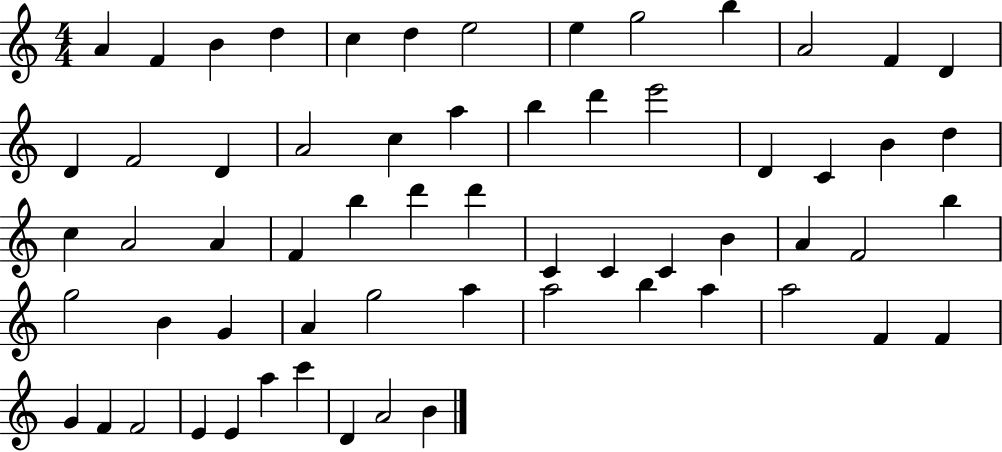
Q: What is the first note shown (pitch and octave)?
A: A4